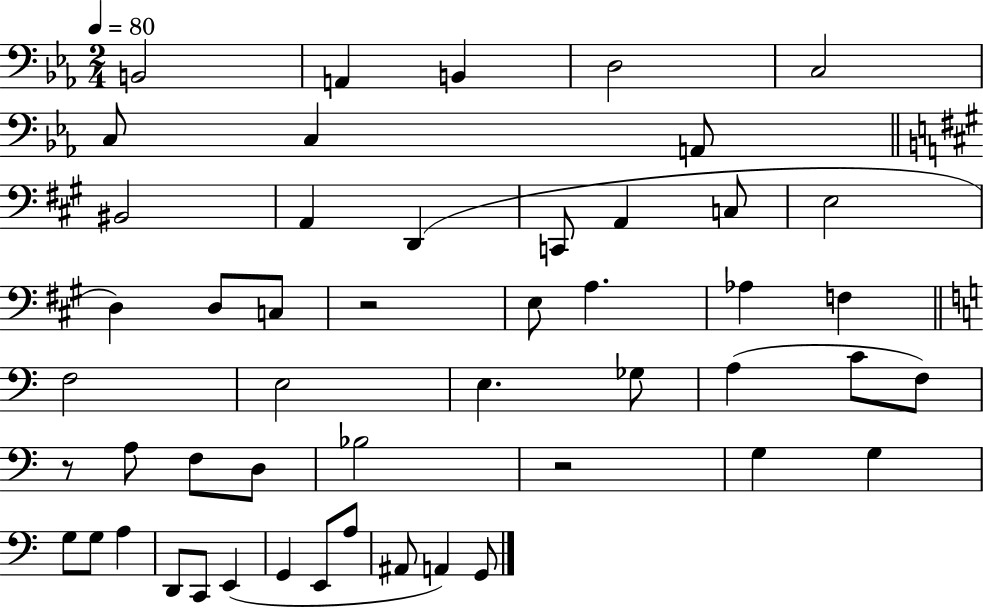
B2/h A2/q B2/q D3/h C3/h C3/e C3/q A2/e B#2/h A2/q D2/q C2/e A2/q C3/e E3/h D3/q D3/e C3/e R/h E3/e A3/q. Ab3/q F3/q F3/h E3/h E3/q. Gb3/e A3/q C4/e F3/e R/e A3/e F3/e D3/e Bb3/h R/h G3/q G3/q G3/e G3/e A3/q D2/e C2/e E2/q G2/q E2/e A3/e A#2/e A2/q G2/e